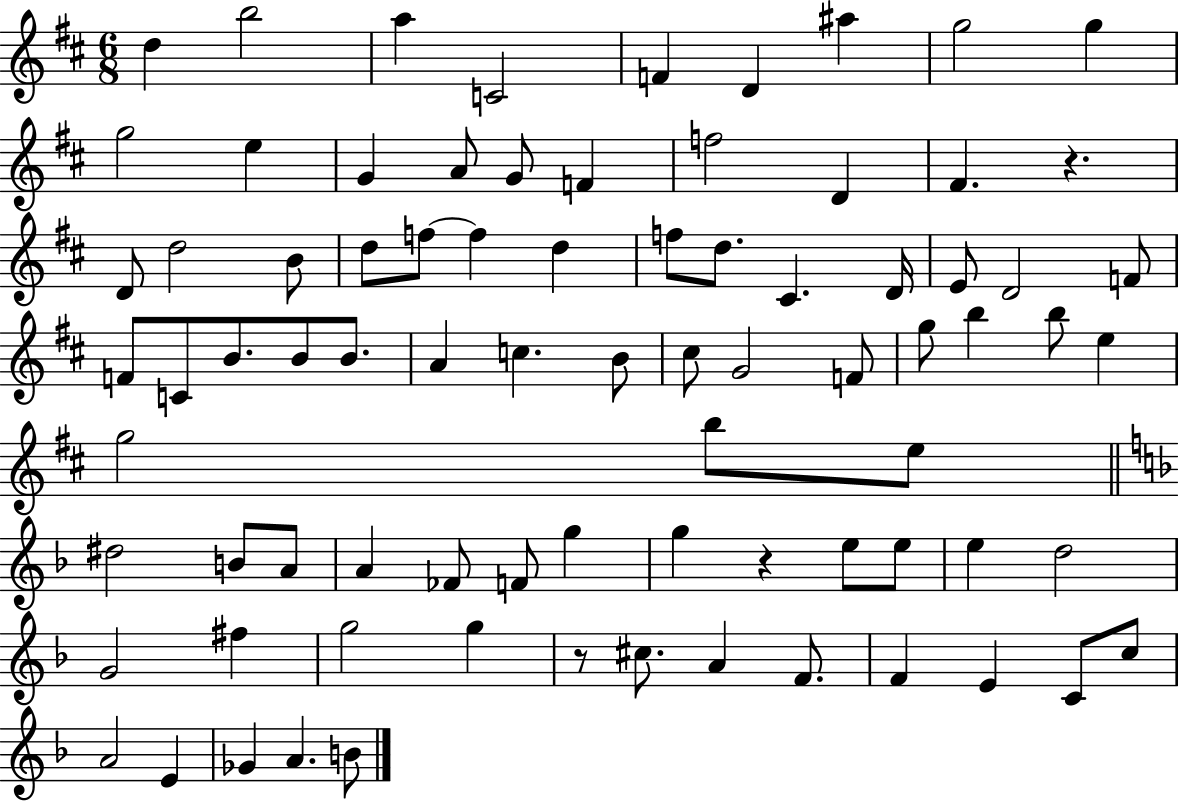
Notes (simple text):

D5/q B5/h A5/q C4/h F4/q D4/q A#5/q G5/h G5/q G5/h E5/q G4/q A4/e G4/e F4/q F5/h D4/q F#4/q. R/q. D4/e D5/h B4/e D5/e F5/e F5/q D5/q F5/e D5/e. C#4/q. D4/s E4/e D4/h F4/e F4/e C4/e B4/e. B4/e B4/e. A4/q C5/q. B4/e C#5/e G4/h F4/e G5/e B5/q B5/e E5/q G5/h B5/e E5/e D#5/h B4/e A4/e A4/q Fb4/e F4/e G5/q G5/q R/q E5/e E5/e E5/q D5/h G4/h F#5/q G5/h G5/q R/e C#5/e. A4/q F4/e. F4/q E4/q C4/e C5/e A4/h E4/q Gb4/q A4/q. B4/e